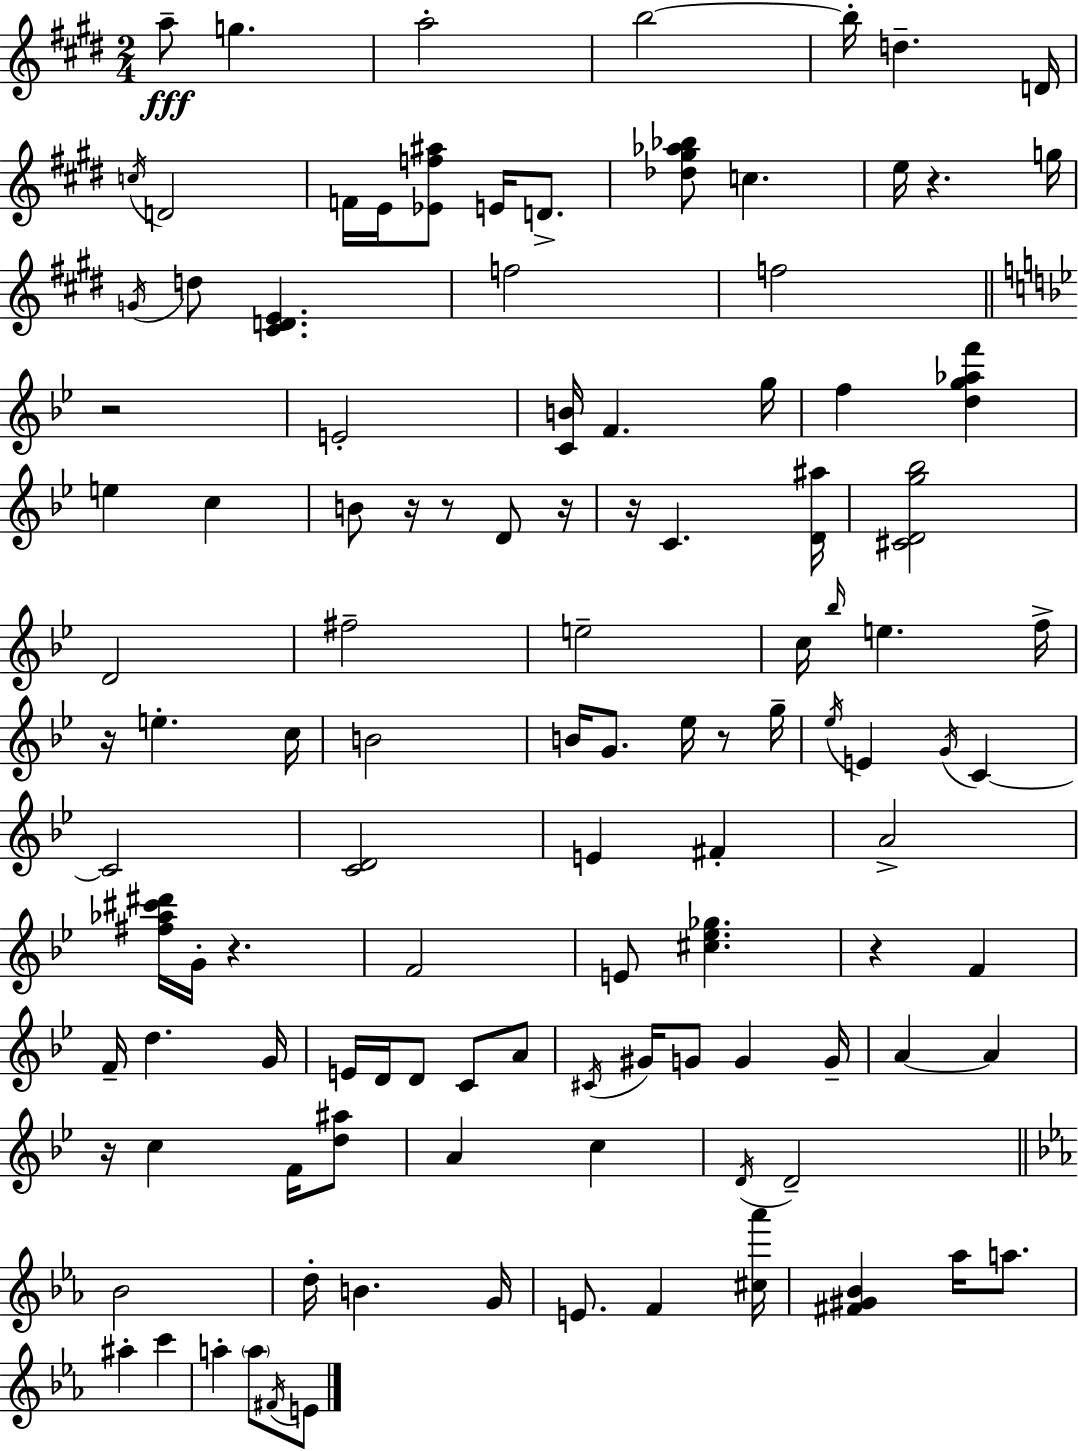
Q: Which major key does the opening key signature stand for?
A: E major